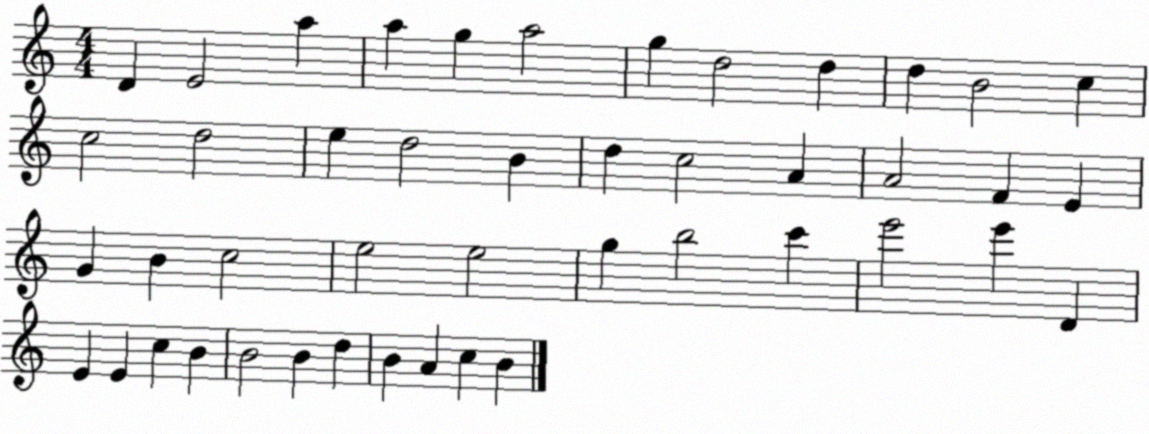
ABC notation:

X:1
T:
M:4/4
L:1/8
K:C
D2 E4 a2 | a2 g2 a4 | g2 d4 d2 | d2 B4 c2 |
c4 d4 | e2 d4 B2 | d2 c4 A2 | A4 F2 E2 |
G2 B2 c4 | e4 e4 | g2 b4 c'2 | e'4 e'2 D2 |
E2 E2 c2 B2 | B4 B2 d2 | B2 A2 c2 B2 |]